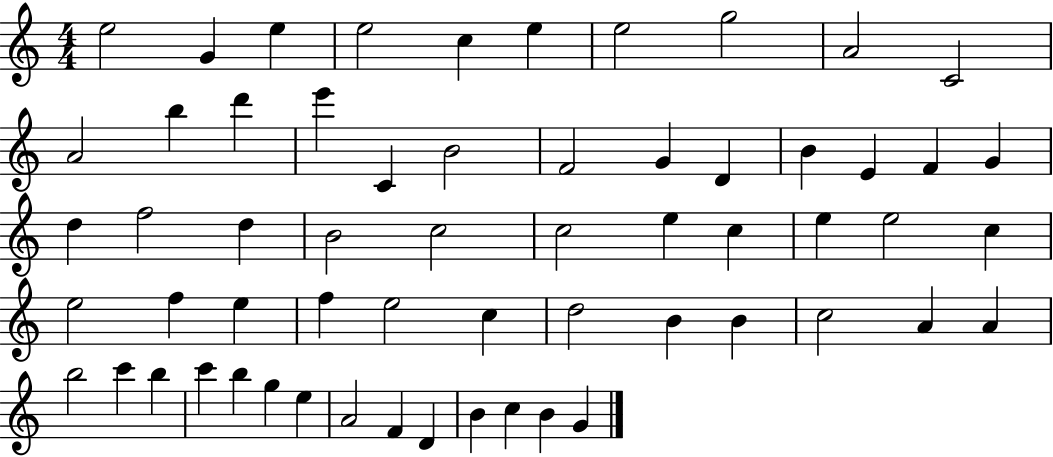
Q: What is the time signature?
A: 4/4